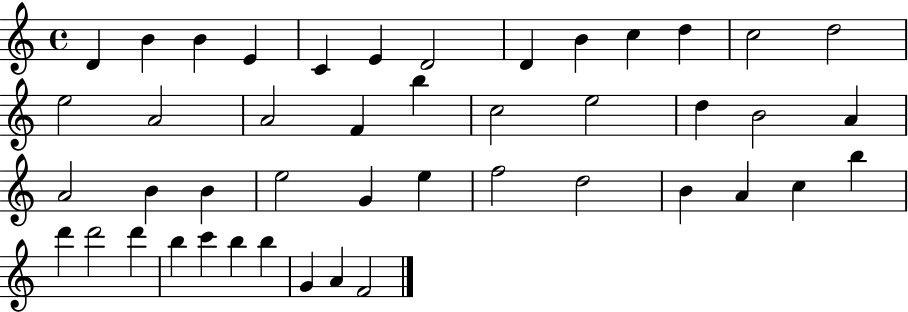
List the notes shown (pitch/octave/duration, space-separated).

D4/q B4/q B4/q E4/q C4/q E4/q D4/h D4/q B4/q C5/q D5/q C5/h D5/h E5/h A4/h A4/h F4/q B5/q C5/h E5/h D5/q B4/h A4/q A4/h B4/q B4/q E5/h G4/q E5/q F5/h D5/h B4/q A4/q C5/q B5/q D6/q D6/h D6/q B5/q C6/q B5/q B5/q G4/q A4/q F4/h